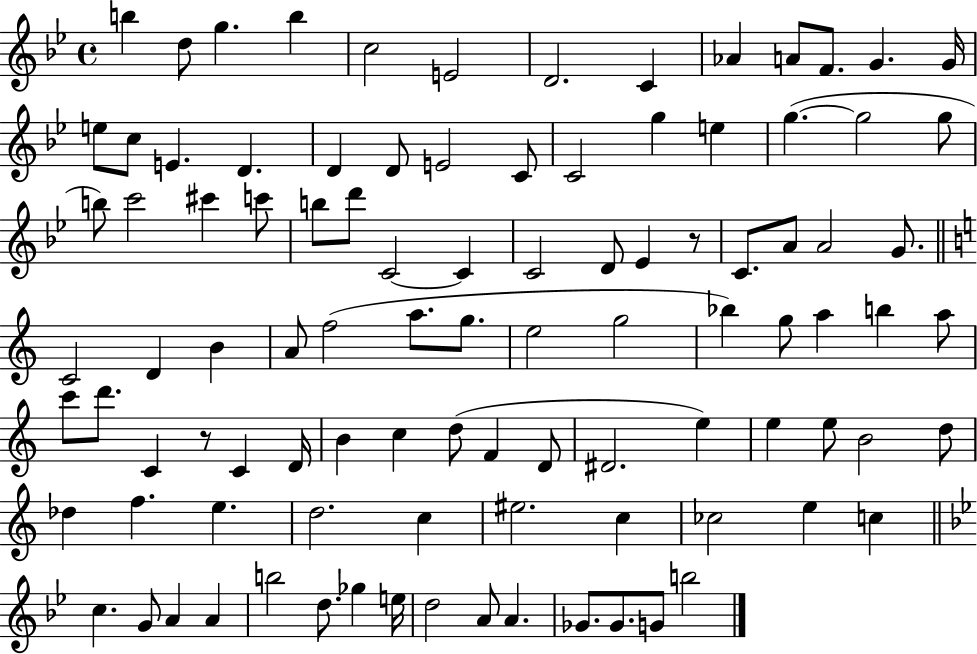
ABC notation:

X:1
T:
M:C
L:1/8
K:Bb
=b2 d g3 =b2 | c4 =E4 | D6 C2 | _A2 =A F3/2 G3 G/2 |
=e c =E3 D3 | D2 D =E4 C | C4 g2 =e2 | (g3- g4 g |
=b) c'4 ^c'2 =c' | =b d' C4- C2 | C4 D E2 z | C3/2 A A4 G3/2 ||
K:C
C4 D2 B2 | A (f4 a3/2 g3/2 | e4 g4 | _b2) g a2 =b2 a |
c' d'3/2 C2 z C2 D/2 | B2 c2 (d F2 D | ^D6 e2) | e2 e B4 d |
_d2 f3 e3 | d6 c2 | ^e6 c2 | _c4 e2 =c2 ||
K:Bb
c3 G A2 A2 | =b4 d3/2 _g2 =e/2 | d4 A A3 | _G3/2 _G3/2 =G =b4 |]